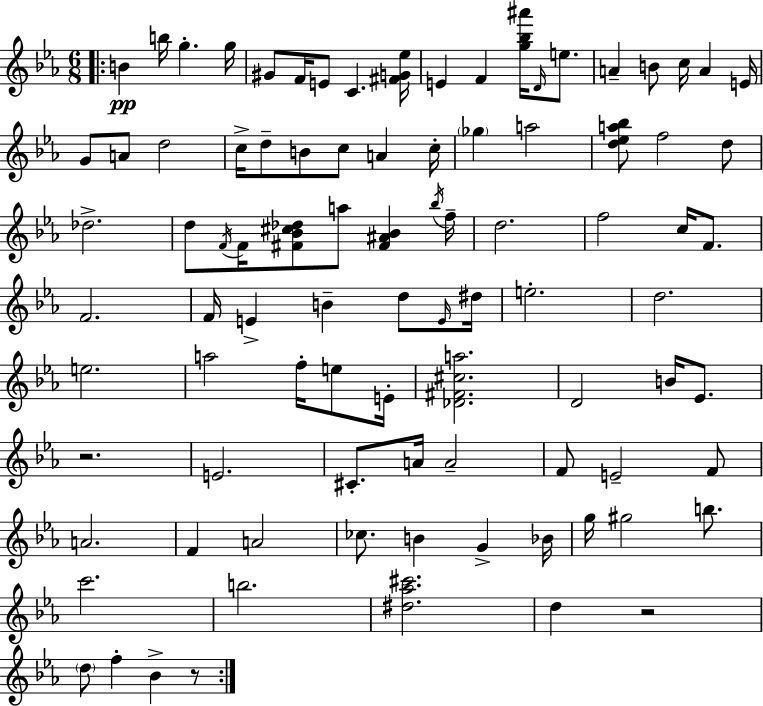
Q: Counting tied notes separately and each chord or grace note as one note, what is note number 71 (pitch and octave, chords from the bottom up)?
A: F4